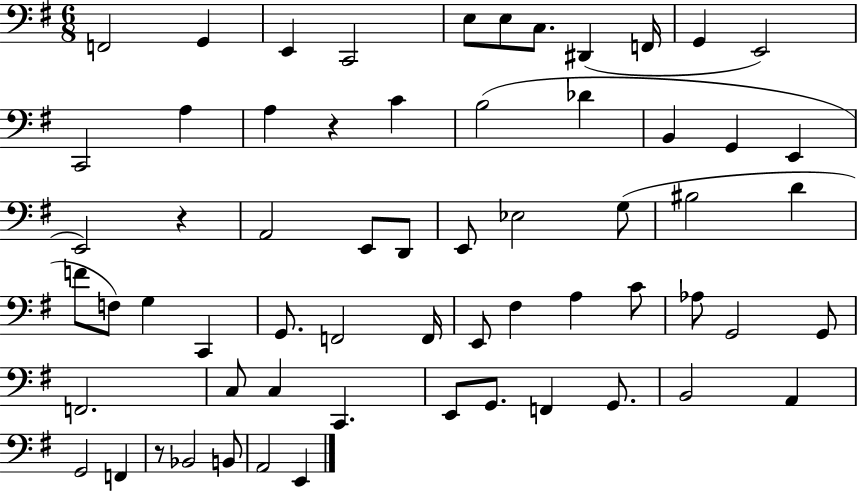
{
  \clef bass
  \numericTimeSignature
  \time 6/8
  \key g \major
  f,2 g,4 | e,4 c,2 | e8 e8 c8. dis,4( f,16 | g,4 e,2) | \break c,2 a4 | a4 r4 c'4 | b2( des'4 | b,4 g,4 e,4 | \break e,2) r4 | a,2 e,8 d,8 | e,8 ees2 g8( | bis2 d'4 | \break f'8 f8) g4 c,4 | g,8. f,2 f,16 | e,8 fis4 a4 c'8 | aes8 g,2 g,8 | \break f,2. | c8 c4 c,4. | e,8 g,8. f,4 g,8. | b,2 a,4 | \break g,2 f,4 | r8 bes,2 b,8 | a,2 e,4 | \bar "|."
}